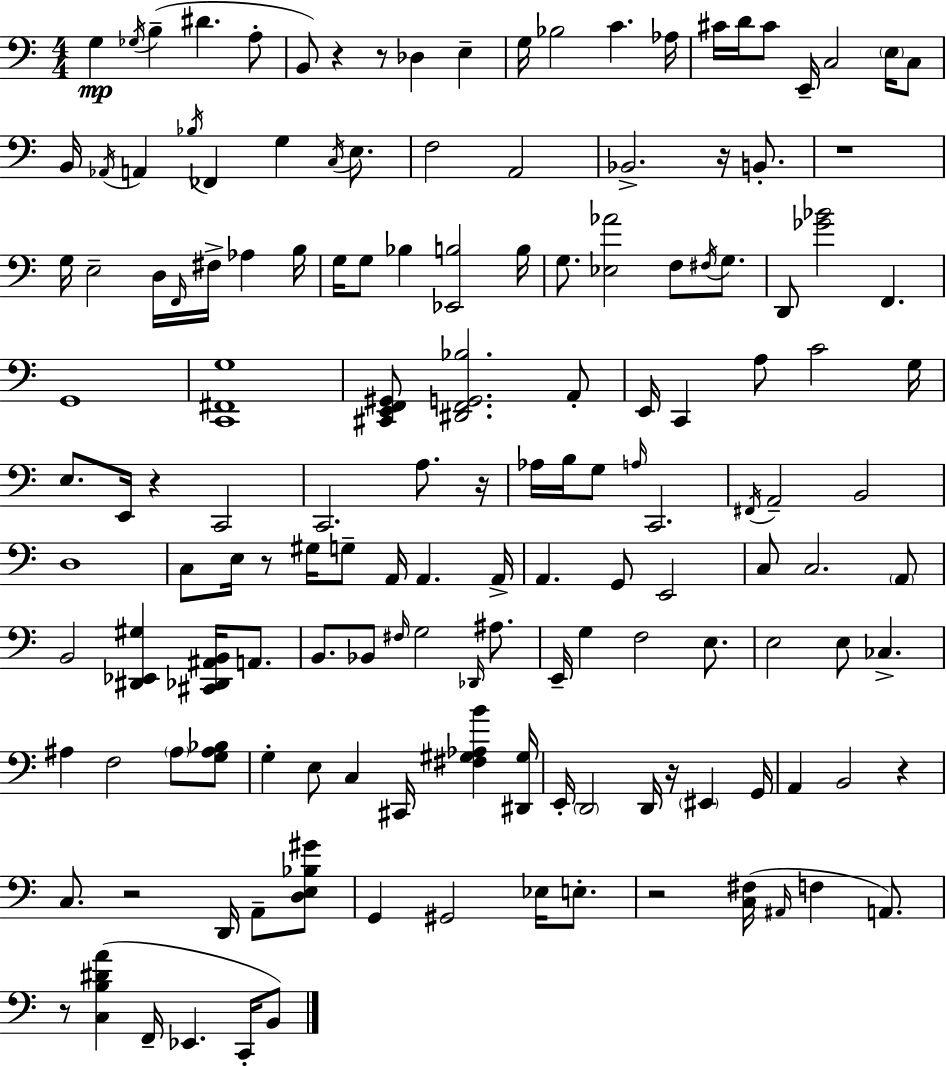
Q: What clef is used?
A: bass